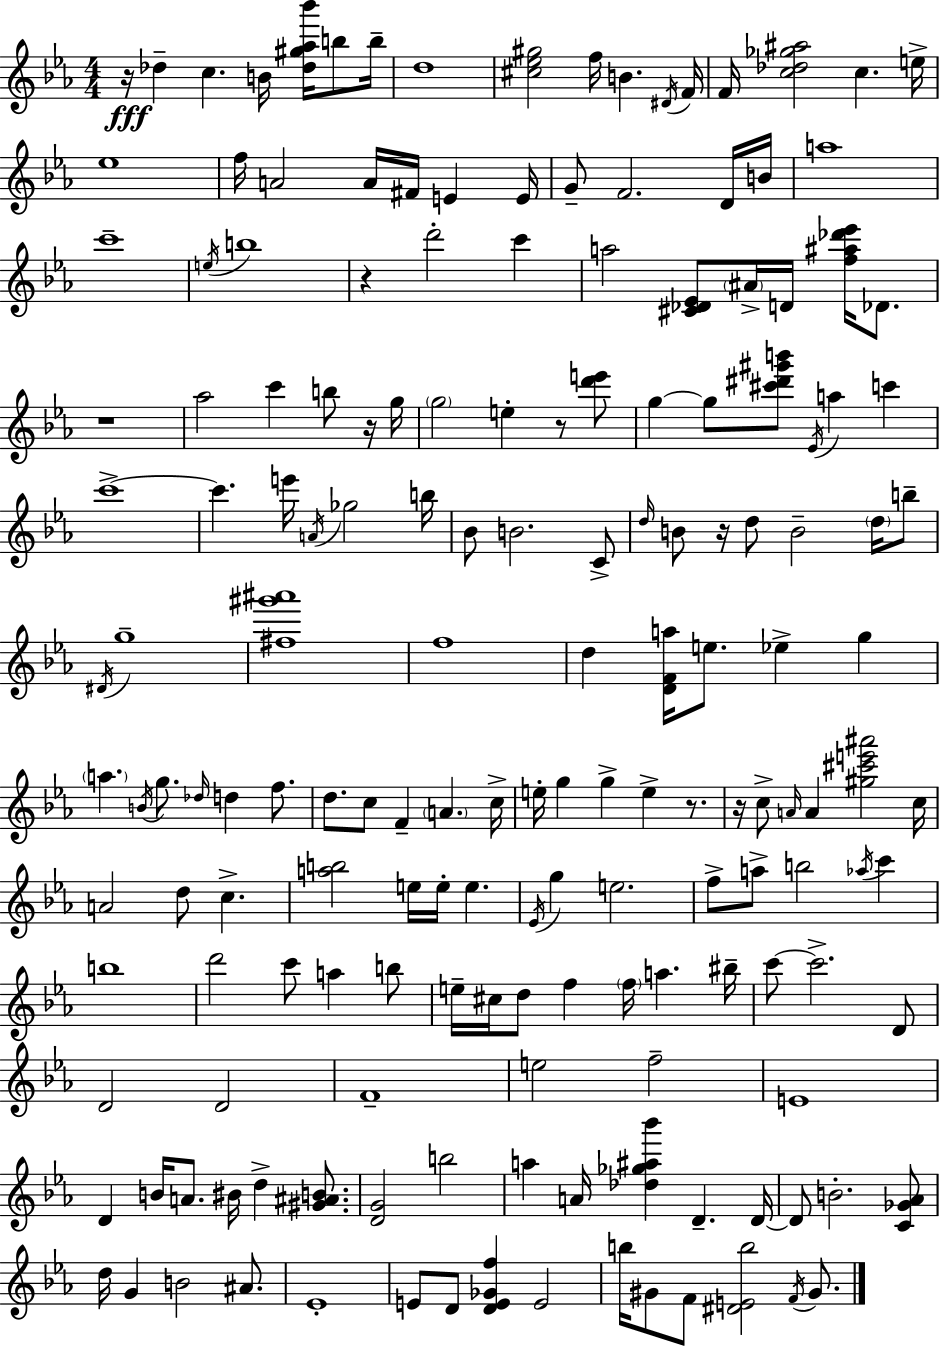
{
  \clef treble
  \numericTimeSignature
  \time 4/4
  \key c \minor
  r16\fff des''4-- c''4. b'16 <des'' gis'' aes'' bes'''>16 b''8 b''16-- | d''1 | <cis'' ees'' gis''>2 f''16 b'4. \acciaccatura { dis'16 } f'16 | f'16 <c'' des'' ges'' ais''>2 c''4. e''16-> | \break ees''1 | f''16 a'2 a'16 fis'16 e'4 e'16 | g'8-- f'2. d'16 b'16 | a''1 | \break c'''1-- | \acciaccatura { e''16 } b''1 | r4 d'''2-. c'''4 | a''2 <cis' des' ees'>8 \parenthesize ais'16-> d'16 <f'' ais'' des''' ees'''>16 des'8. | \break r1 | aes''2 c'''4 b''8 r16 g''16 | \parenthesize g''2 e''4-. r8 <d''' e'''>8 | g''4~ g''8 <cis''' dis''' gis''' b'''>8 \acciaccatura { ees'16 } a''4 c'''4 | \break c'''1->~ | c'''4. e'''16 \acciaccatura { a'16 } ges''2 b''16 | bes'8 b'2. c'8-> | \grace { d''16 } b'8 r16 d''8 b'2-- \parenthesize d''16 b''8-- | \break \acciaccatura { dis'16 } g''1-- | <fis'' gis''' ais'''>1 | f''1 | d''4 <d' f' a''>16 e''8. ees''4-> g''4 | \break \parenthesize a''4. \acciaccatura { b'16 } g''8. \grace { des''16 } d''4 f''8. | d''8. c''8 f'4-- \parenthesize a'4. c''16-> | e''16-. g''4 g''4-> e''4-> r8. | r16 c''8-> \grace { a'16 } a'4 <gis'' cis''' e''' ais'''>2 c''16 | \break a'2 d''8 c''4.-> | <a'' b''>2 e''16 e''16-. e''4. | \acciaccatura { ees'16 } g''4 e''2. | f''8-> a''8-> b''2 \acciaccatura { aes''16 } c'''4 | \break b''1 | d'''2 c'''8 a''4 b''8 | e''16-- cis''16 d''8 f''4 \parenthesize f''16 a''4. bis''16-- | c'''8~ c'''2.-> d'8 | \break d'2 d'2 | f'1-- | e''2 f''2-- | e'1 | \break d'4 b'16 a'8. bis'16 d''4-> <gis' ais' b'>8. | <d' g'>2 b''2 | a''4 a'16 <des'' ges'' ais'' bes'''>4 d'4.-- d'16~ | d'8 b'2.-. <c' ges' aes'>8 | \break d''16 g'4 b'2 ais'8. | ees'1-. | e'8 d'8 <d' e' ges' f''>4 e'2 | b''16 gis'8 f'8 <dis' e' b''>2 \acciaccatura { f'16 } gis'8. | \break \bar "|."
}